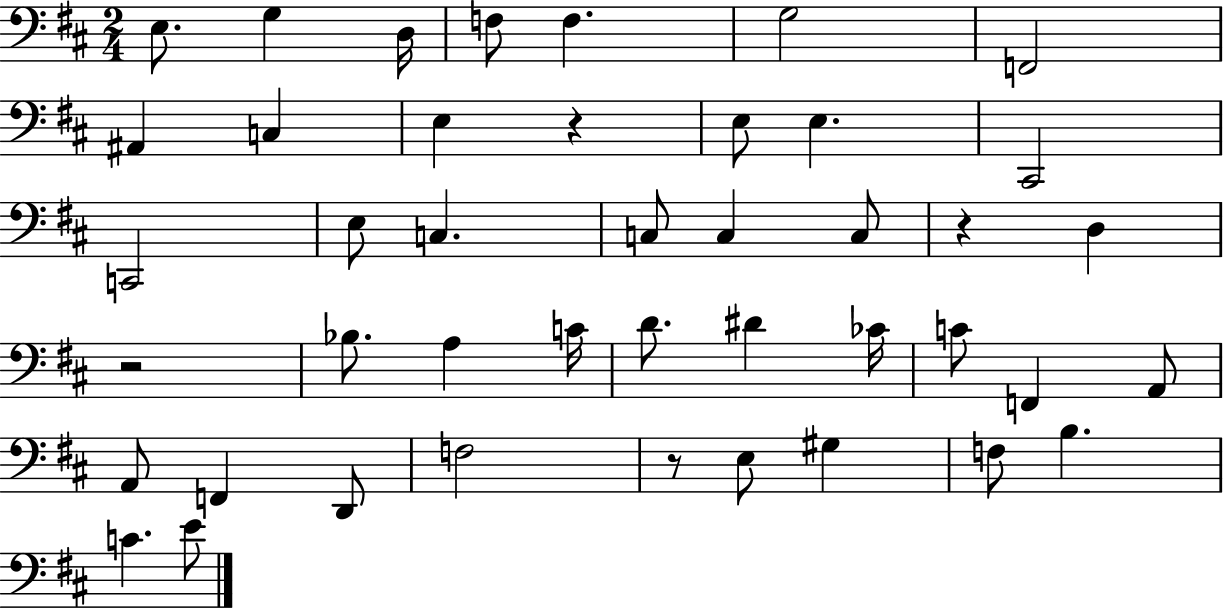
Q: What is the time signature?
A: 2/4